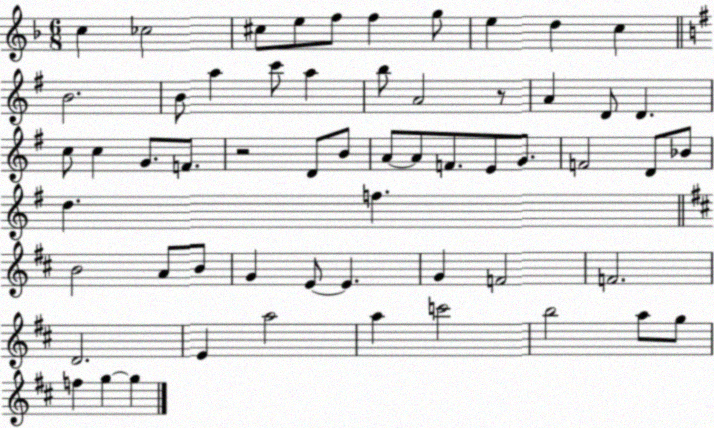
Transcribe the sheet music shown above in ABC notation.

X:1
T:
M:6/8
L:1/8
K:F
c2 _c4 | ^c e f f2 g | e2 d2 c2 ||
K:G
B6 | B a2 c' a2 | b A4 z | A2 D D3 |
c c2 G3/2 =F3/2 | z4 D B | A- A =F3/2 E G3/2 | =F4 D _B |
d3 =f3 ||
K:Bm
B4 A B | G2 E- E3 | G2 =F4 | =F6 |
D6 | E2 a4 | a2 =c'4 | b4 a g |
=f2 g2- g2 |]